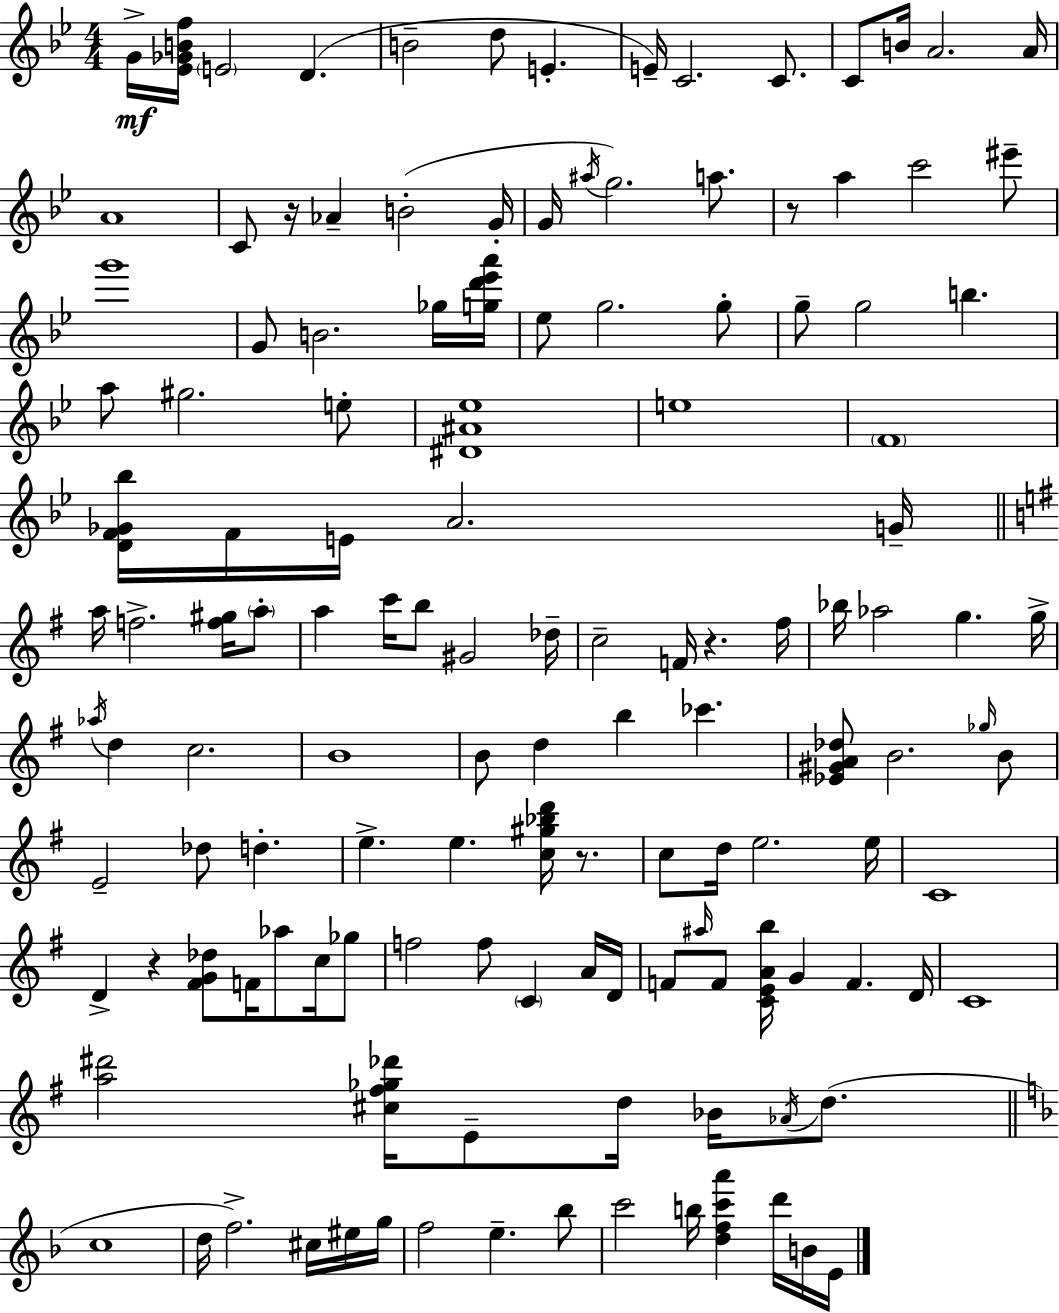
G4/s [Eb4,Gb4,B4,F5]/s E4/h D4/q. B4/h D5/e E4/q. E4/s C4/h. C4/e. C4/e B4/s A4/h. A4/s A4/w C4/e R/s Ab4/q B4/h G4/s G4/s {A#5/s} G5/h. A5/e. R/e A5/q C6/h E#6/e G6/w G4/e B4/h. Gb5/s [G5,D6,Eb6,A6]/s Eb5/e G5/h. G5/e G5/e G5/h B5/q. A5/e G#5/h. E5/e [D#4,A#4,Eb5]/w E5/w F4/w [D4,F4,Gb4,Bb5]/s F4/s E4/s A4/h. G4/s A5/s F5/h. [F5,G#5]/s A5/e A5/q C6/s B5/e G#4/h Db5/s C5/h F4/s R/q. F#5/s Bb5/s Ab5/h G5/q. G5/s {Ab5/s} D5/q C5/h. B4/w B4/e D5/q B5/q Cb6/q. [Eb4,G#4,A4,Db5]/e B4/h. {Gb5/s} B4/e E4/h Db5/e D5/q. E5/q. E5/q. [C5,G#5,Bb5,D6]/s R/e. C5/e D5/s E5/h. E5/s C4/w D4/q R/q [F#4,G4,Db5]/e F4/s Ab5/e C5/s Gb5/e F5/h F5/e C4/q A4/s D4/s F4/e {A#5/s} F4/e [C4,E4,A4,B5]/s G4/q F4/q. D4/s C4/w [A5,D#6]/h [C#5,F#5,Gb5,Db6]/s E4/e D5/s Bb4/s {Ab4/s} D5/e. C5/w D5/s F5/h. C#5/s E#5/s G5/s F5/h E5/q. Bb5/e C6/h B5/s [D5,F5,C6,A6]/q D6/s B4/s E4/s